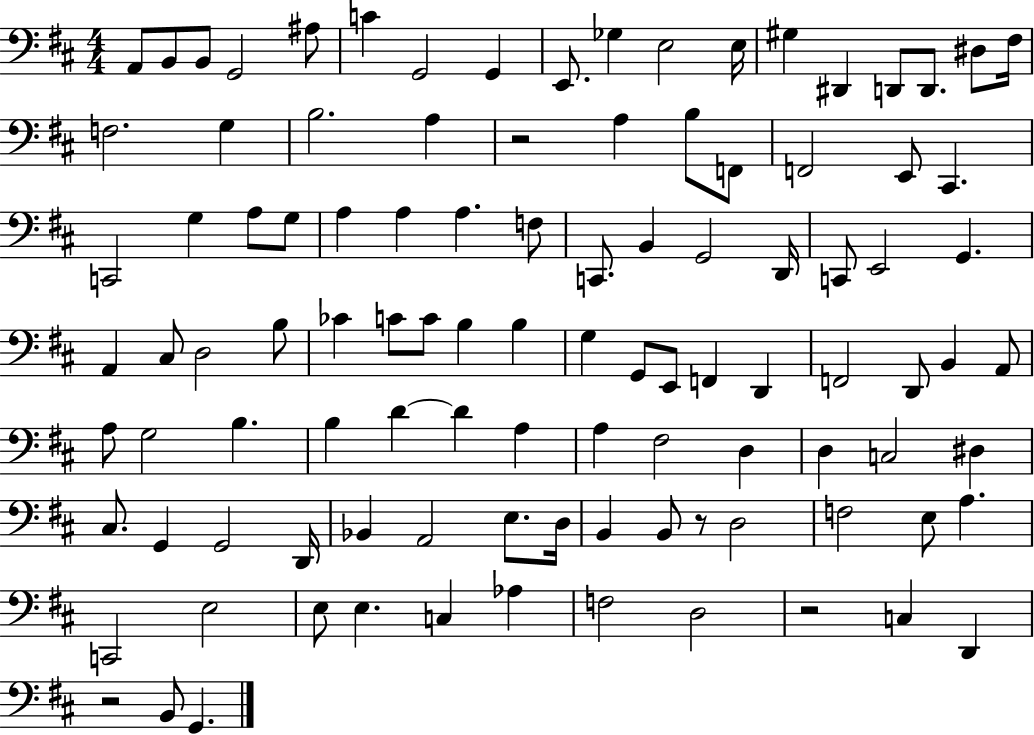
A2/e B2/e B2/e G2/h A#3/e C4/q G2/h G2/q E2/e. Gb3/q E3/h E3/s G#3/q D#2/q D2/e D2/e. D#3/e F#3/s F3/h. G3/q B3/h. A3/q R/h A3/q B3/e F2/e F2/h E2/e C#2/q. C2/h G3/q A3/e G3/e A3/q A3/q A3/q. F3/e C2/e. B2/q G2/h D2/s C2/e E2/h G2/q. A2/q C#3/e D3/h B3/e Cb4/q C4/e C4/e B3/q B3/q G3/q G2/e E2/e F2/q D2/q F2/h D2/e B2/q A2/e A3/e G3/h B3/q. B3/q D4/q D4/q A3/q A3/q F#3/h D3/q D3/q C3/h D#3/q C#3/e. G2/q G2/h D2/s Bb2/q A2/h E3/e. D3/s B2/q B2/e R/e D3/h F3/h E3/e A3/q. C2/h E3/h E3/e E3/q. C3/q Ab3/q F3/h D3/h R/h C3/q D2/q R/h B2/e G2/q.